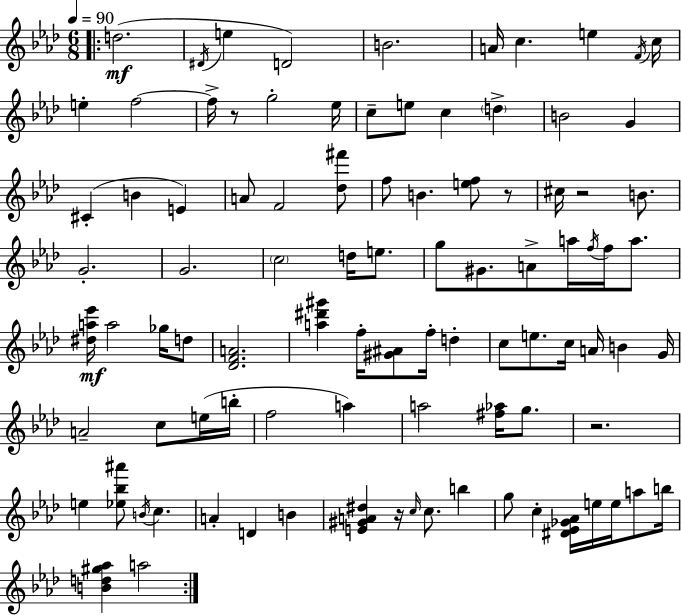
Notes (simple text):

D5/h. {D#4/s} E5/q D4/h B4/h. A4/s C5/q. E5/q {F4/s} C5/s E5/q F5/h F5/s R/e G5/h Eb5/s C5/e E5/e C5/q D5/q B4/h G4/q C#4/q B4/q E4/q A4/e F4/h [Db5,F#6]/e F5/e B4/q. [E5,F5]/e R/e C#5/s R/h B4/e. G4/h. G4/h. C5/h D5/s E5/e. G5/e G#4/e. A4/e A5/s {F5/s} F5/s A5/e. [D#5,A5,Eb6]/s A5/h Gb5/s D5/e [Db4,F4,A4]/h. [A5,D#6,G#6]/q F5/s [G#4,A#4]/e F5/s D5/q C5/e E5/e. C5/s A4/s B4/q G4/s A4/h C5/e E5/s B5/s F5/h A5/q A5/h [F#5,Ab5]/s G5/e. R/h. E5/q [Eb5,Bb5,A#6]/e {B4/s} C5/q. A4/q D4/q B4/q [E4,G#4,A4,D#5]/q R/s {C5/s} C5/e. B5/q G5/e C5/q [D#4,Eb4,Gb4,Ab4]/s E5/s E5/s A5/e B5/s [B4,D5,G#5,Ab5]/q A5/h